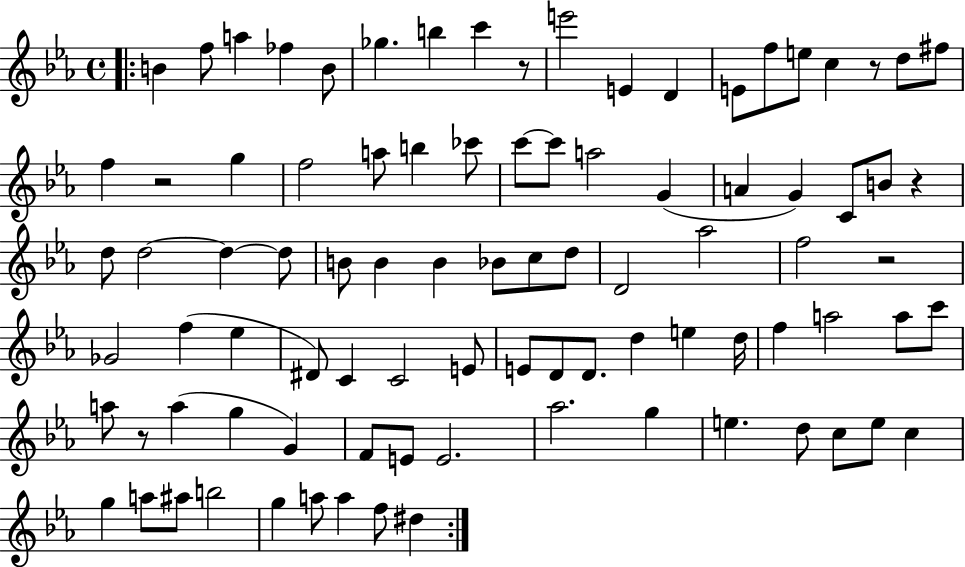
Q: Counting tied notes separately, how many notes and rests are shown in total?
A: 90